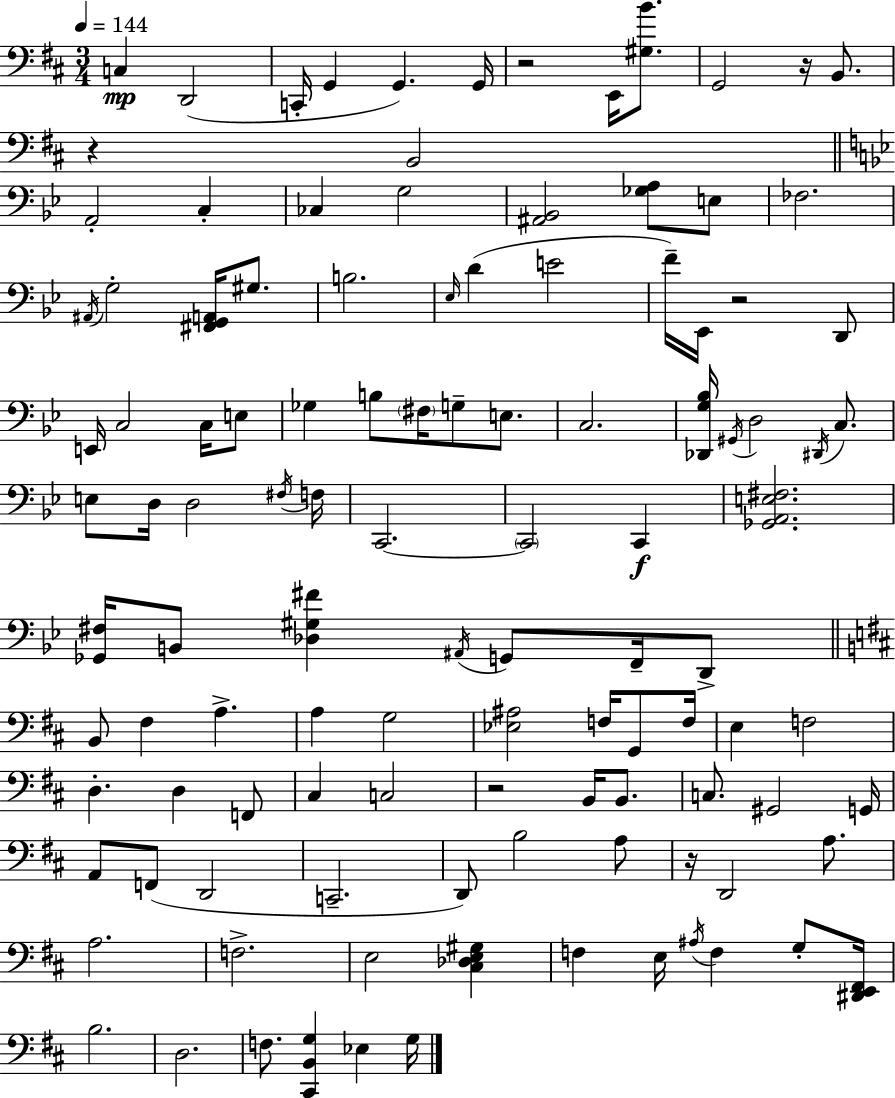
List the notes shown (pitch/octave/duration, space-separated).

C3/q D2/h C2/s G2/q G2/q. G2/s R/h E2/s [G#3,B4]/e. G2/h R/s B2/e. R/q B2/h A2/h C3/q Cb3/q G3/h [A#2,Bb2]/h [Gb3,A3]/e E3/e Fb3/h. {A#2/s} G3/h [F#2,G2,A2]/s G#3/e. B3/h. {Eb3/s} D4/q E4/h F4/s Eb2/s R/h D2/e E2/s C3/h C3/s E3/e Gb3/q B3/e F#3/s G3/e E3/e. C3/h. [Db2,G3,Bb3]/s {G#2/s} D3/h {D#2/s} C3/e. E3/e D3/s D3/h {F#3/s} F3/s C2/h. C2/h C2/q [Gb2,A2,E3,F#3]/h. [Gb2,F#3]/s B2/e [Db3,G#3,F#4]/q {A#2/s} G2/e F2/s D2/e B2/e F#3/q A3/q. A3/q G3/h [Eb3,A#3]/h F3/s G2/e F3/s E3/q F3/h D3/q. D3/q F2/e C#3/q C3/h R/h B2/s B2/e. C3/e. G#2/h G2/s A2/e F2/e D2/h C2/h. D2/e B3/h A3/e R/s D2/h A3/e. A3/h. F3/h. E3/h [C#3,Db3,E3,G#3]/q F3/q E3/s {A#3/s} F3/q G3/e [D#2,E2,F#2]/s B3/h. D3/h. F3/e. [C#2,B2,G3]/q Eb3/q G3/s